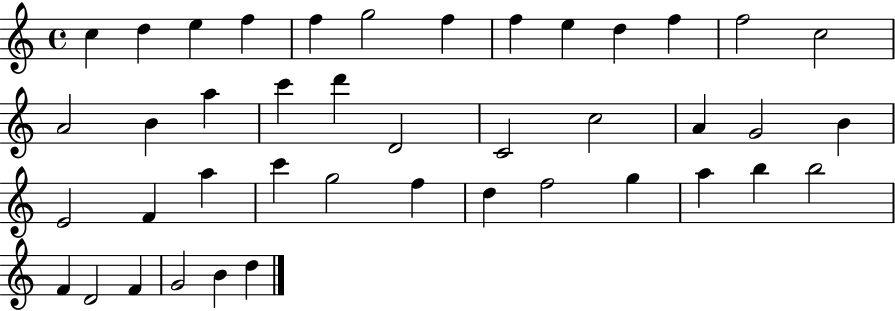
C5/q D5/q E5/q F5/q F5/q G5/h F5/q F5/q E5/q D5/q F5/q F5/h C5/h A4/h B4/q A5/q C6/q D6/q D4/h C4/h C5/h A4/q G4/h B4/q E4/h F4/q A5/q C6/q G5/h F5/q D5/q F5/h G5/q A5/q B5/q B5/h F4/q D4/h F4/q G4/h B4/q D5/q